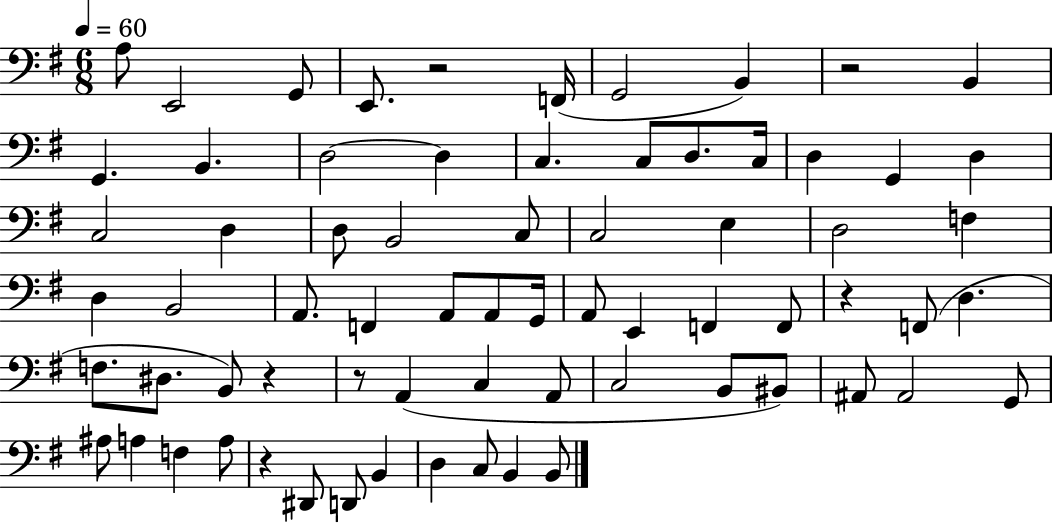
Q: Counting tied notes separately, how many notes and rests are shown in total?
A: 70